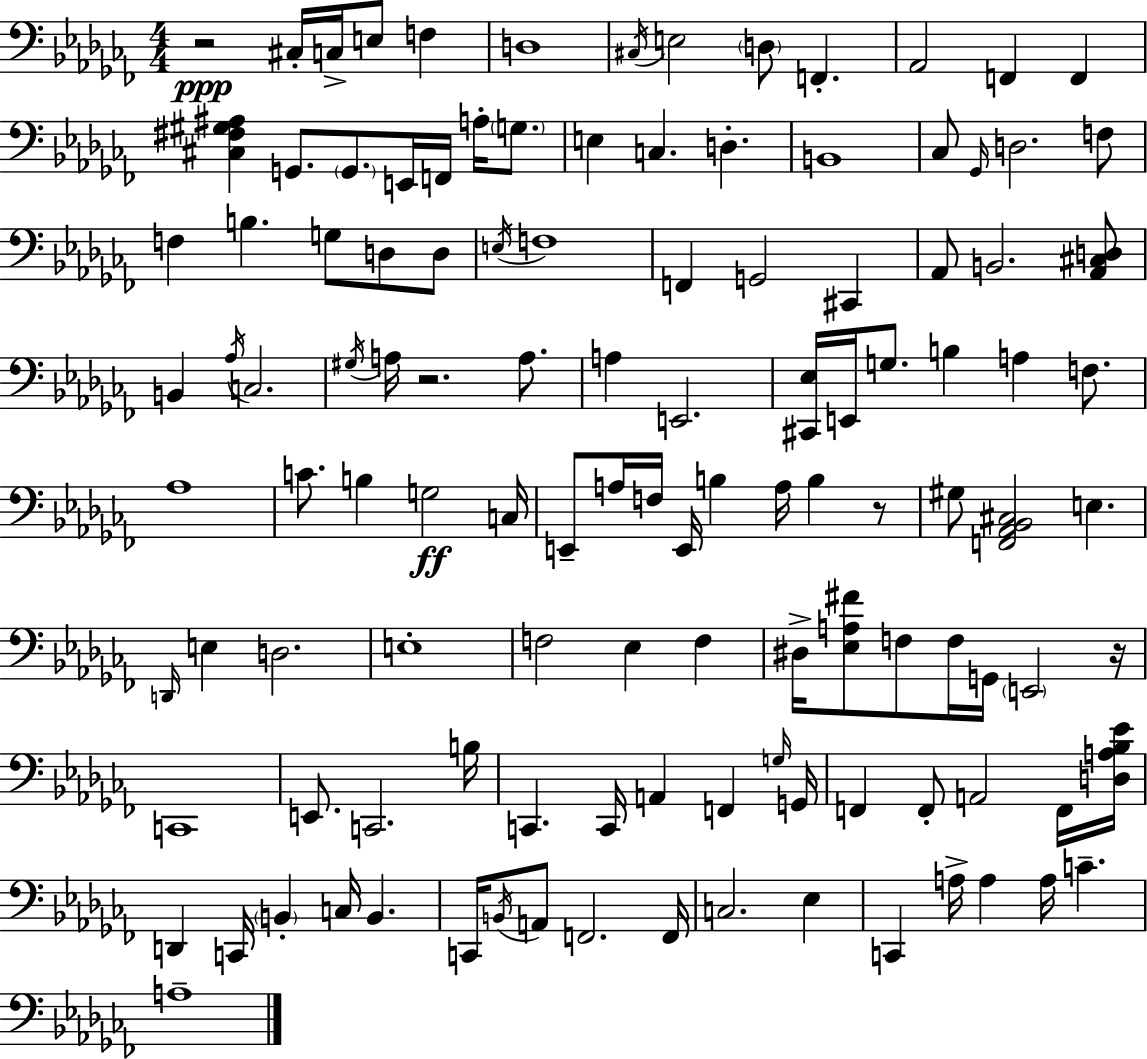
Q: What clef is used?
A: bass